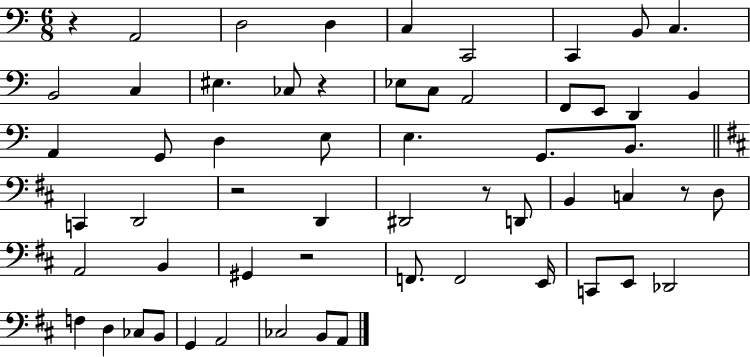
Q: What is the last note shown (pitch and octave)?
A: A2